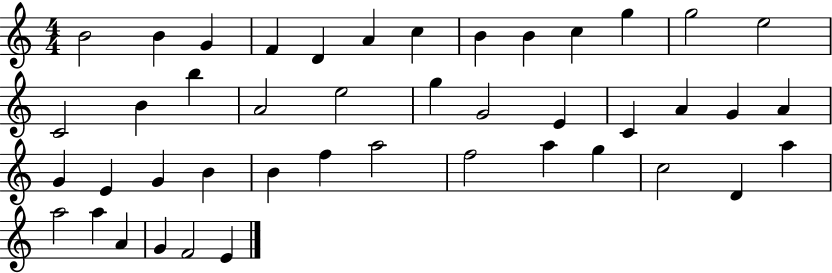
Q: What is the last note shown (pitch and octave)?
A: E4